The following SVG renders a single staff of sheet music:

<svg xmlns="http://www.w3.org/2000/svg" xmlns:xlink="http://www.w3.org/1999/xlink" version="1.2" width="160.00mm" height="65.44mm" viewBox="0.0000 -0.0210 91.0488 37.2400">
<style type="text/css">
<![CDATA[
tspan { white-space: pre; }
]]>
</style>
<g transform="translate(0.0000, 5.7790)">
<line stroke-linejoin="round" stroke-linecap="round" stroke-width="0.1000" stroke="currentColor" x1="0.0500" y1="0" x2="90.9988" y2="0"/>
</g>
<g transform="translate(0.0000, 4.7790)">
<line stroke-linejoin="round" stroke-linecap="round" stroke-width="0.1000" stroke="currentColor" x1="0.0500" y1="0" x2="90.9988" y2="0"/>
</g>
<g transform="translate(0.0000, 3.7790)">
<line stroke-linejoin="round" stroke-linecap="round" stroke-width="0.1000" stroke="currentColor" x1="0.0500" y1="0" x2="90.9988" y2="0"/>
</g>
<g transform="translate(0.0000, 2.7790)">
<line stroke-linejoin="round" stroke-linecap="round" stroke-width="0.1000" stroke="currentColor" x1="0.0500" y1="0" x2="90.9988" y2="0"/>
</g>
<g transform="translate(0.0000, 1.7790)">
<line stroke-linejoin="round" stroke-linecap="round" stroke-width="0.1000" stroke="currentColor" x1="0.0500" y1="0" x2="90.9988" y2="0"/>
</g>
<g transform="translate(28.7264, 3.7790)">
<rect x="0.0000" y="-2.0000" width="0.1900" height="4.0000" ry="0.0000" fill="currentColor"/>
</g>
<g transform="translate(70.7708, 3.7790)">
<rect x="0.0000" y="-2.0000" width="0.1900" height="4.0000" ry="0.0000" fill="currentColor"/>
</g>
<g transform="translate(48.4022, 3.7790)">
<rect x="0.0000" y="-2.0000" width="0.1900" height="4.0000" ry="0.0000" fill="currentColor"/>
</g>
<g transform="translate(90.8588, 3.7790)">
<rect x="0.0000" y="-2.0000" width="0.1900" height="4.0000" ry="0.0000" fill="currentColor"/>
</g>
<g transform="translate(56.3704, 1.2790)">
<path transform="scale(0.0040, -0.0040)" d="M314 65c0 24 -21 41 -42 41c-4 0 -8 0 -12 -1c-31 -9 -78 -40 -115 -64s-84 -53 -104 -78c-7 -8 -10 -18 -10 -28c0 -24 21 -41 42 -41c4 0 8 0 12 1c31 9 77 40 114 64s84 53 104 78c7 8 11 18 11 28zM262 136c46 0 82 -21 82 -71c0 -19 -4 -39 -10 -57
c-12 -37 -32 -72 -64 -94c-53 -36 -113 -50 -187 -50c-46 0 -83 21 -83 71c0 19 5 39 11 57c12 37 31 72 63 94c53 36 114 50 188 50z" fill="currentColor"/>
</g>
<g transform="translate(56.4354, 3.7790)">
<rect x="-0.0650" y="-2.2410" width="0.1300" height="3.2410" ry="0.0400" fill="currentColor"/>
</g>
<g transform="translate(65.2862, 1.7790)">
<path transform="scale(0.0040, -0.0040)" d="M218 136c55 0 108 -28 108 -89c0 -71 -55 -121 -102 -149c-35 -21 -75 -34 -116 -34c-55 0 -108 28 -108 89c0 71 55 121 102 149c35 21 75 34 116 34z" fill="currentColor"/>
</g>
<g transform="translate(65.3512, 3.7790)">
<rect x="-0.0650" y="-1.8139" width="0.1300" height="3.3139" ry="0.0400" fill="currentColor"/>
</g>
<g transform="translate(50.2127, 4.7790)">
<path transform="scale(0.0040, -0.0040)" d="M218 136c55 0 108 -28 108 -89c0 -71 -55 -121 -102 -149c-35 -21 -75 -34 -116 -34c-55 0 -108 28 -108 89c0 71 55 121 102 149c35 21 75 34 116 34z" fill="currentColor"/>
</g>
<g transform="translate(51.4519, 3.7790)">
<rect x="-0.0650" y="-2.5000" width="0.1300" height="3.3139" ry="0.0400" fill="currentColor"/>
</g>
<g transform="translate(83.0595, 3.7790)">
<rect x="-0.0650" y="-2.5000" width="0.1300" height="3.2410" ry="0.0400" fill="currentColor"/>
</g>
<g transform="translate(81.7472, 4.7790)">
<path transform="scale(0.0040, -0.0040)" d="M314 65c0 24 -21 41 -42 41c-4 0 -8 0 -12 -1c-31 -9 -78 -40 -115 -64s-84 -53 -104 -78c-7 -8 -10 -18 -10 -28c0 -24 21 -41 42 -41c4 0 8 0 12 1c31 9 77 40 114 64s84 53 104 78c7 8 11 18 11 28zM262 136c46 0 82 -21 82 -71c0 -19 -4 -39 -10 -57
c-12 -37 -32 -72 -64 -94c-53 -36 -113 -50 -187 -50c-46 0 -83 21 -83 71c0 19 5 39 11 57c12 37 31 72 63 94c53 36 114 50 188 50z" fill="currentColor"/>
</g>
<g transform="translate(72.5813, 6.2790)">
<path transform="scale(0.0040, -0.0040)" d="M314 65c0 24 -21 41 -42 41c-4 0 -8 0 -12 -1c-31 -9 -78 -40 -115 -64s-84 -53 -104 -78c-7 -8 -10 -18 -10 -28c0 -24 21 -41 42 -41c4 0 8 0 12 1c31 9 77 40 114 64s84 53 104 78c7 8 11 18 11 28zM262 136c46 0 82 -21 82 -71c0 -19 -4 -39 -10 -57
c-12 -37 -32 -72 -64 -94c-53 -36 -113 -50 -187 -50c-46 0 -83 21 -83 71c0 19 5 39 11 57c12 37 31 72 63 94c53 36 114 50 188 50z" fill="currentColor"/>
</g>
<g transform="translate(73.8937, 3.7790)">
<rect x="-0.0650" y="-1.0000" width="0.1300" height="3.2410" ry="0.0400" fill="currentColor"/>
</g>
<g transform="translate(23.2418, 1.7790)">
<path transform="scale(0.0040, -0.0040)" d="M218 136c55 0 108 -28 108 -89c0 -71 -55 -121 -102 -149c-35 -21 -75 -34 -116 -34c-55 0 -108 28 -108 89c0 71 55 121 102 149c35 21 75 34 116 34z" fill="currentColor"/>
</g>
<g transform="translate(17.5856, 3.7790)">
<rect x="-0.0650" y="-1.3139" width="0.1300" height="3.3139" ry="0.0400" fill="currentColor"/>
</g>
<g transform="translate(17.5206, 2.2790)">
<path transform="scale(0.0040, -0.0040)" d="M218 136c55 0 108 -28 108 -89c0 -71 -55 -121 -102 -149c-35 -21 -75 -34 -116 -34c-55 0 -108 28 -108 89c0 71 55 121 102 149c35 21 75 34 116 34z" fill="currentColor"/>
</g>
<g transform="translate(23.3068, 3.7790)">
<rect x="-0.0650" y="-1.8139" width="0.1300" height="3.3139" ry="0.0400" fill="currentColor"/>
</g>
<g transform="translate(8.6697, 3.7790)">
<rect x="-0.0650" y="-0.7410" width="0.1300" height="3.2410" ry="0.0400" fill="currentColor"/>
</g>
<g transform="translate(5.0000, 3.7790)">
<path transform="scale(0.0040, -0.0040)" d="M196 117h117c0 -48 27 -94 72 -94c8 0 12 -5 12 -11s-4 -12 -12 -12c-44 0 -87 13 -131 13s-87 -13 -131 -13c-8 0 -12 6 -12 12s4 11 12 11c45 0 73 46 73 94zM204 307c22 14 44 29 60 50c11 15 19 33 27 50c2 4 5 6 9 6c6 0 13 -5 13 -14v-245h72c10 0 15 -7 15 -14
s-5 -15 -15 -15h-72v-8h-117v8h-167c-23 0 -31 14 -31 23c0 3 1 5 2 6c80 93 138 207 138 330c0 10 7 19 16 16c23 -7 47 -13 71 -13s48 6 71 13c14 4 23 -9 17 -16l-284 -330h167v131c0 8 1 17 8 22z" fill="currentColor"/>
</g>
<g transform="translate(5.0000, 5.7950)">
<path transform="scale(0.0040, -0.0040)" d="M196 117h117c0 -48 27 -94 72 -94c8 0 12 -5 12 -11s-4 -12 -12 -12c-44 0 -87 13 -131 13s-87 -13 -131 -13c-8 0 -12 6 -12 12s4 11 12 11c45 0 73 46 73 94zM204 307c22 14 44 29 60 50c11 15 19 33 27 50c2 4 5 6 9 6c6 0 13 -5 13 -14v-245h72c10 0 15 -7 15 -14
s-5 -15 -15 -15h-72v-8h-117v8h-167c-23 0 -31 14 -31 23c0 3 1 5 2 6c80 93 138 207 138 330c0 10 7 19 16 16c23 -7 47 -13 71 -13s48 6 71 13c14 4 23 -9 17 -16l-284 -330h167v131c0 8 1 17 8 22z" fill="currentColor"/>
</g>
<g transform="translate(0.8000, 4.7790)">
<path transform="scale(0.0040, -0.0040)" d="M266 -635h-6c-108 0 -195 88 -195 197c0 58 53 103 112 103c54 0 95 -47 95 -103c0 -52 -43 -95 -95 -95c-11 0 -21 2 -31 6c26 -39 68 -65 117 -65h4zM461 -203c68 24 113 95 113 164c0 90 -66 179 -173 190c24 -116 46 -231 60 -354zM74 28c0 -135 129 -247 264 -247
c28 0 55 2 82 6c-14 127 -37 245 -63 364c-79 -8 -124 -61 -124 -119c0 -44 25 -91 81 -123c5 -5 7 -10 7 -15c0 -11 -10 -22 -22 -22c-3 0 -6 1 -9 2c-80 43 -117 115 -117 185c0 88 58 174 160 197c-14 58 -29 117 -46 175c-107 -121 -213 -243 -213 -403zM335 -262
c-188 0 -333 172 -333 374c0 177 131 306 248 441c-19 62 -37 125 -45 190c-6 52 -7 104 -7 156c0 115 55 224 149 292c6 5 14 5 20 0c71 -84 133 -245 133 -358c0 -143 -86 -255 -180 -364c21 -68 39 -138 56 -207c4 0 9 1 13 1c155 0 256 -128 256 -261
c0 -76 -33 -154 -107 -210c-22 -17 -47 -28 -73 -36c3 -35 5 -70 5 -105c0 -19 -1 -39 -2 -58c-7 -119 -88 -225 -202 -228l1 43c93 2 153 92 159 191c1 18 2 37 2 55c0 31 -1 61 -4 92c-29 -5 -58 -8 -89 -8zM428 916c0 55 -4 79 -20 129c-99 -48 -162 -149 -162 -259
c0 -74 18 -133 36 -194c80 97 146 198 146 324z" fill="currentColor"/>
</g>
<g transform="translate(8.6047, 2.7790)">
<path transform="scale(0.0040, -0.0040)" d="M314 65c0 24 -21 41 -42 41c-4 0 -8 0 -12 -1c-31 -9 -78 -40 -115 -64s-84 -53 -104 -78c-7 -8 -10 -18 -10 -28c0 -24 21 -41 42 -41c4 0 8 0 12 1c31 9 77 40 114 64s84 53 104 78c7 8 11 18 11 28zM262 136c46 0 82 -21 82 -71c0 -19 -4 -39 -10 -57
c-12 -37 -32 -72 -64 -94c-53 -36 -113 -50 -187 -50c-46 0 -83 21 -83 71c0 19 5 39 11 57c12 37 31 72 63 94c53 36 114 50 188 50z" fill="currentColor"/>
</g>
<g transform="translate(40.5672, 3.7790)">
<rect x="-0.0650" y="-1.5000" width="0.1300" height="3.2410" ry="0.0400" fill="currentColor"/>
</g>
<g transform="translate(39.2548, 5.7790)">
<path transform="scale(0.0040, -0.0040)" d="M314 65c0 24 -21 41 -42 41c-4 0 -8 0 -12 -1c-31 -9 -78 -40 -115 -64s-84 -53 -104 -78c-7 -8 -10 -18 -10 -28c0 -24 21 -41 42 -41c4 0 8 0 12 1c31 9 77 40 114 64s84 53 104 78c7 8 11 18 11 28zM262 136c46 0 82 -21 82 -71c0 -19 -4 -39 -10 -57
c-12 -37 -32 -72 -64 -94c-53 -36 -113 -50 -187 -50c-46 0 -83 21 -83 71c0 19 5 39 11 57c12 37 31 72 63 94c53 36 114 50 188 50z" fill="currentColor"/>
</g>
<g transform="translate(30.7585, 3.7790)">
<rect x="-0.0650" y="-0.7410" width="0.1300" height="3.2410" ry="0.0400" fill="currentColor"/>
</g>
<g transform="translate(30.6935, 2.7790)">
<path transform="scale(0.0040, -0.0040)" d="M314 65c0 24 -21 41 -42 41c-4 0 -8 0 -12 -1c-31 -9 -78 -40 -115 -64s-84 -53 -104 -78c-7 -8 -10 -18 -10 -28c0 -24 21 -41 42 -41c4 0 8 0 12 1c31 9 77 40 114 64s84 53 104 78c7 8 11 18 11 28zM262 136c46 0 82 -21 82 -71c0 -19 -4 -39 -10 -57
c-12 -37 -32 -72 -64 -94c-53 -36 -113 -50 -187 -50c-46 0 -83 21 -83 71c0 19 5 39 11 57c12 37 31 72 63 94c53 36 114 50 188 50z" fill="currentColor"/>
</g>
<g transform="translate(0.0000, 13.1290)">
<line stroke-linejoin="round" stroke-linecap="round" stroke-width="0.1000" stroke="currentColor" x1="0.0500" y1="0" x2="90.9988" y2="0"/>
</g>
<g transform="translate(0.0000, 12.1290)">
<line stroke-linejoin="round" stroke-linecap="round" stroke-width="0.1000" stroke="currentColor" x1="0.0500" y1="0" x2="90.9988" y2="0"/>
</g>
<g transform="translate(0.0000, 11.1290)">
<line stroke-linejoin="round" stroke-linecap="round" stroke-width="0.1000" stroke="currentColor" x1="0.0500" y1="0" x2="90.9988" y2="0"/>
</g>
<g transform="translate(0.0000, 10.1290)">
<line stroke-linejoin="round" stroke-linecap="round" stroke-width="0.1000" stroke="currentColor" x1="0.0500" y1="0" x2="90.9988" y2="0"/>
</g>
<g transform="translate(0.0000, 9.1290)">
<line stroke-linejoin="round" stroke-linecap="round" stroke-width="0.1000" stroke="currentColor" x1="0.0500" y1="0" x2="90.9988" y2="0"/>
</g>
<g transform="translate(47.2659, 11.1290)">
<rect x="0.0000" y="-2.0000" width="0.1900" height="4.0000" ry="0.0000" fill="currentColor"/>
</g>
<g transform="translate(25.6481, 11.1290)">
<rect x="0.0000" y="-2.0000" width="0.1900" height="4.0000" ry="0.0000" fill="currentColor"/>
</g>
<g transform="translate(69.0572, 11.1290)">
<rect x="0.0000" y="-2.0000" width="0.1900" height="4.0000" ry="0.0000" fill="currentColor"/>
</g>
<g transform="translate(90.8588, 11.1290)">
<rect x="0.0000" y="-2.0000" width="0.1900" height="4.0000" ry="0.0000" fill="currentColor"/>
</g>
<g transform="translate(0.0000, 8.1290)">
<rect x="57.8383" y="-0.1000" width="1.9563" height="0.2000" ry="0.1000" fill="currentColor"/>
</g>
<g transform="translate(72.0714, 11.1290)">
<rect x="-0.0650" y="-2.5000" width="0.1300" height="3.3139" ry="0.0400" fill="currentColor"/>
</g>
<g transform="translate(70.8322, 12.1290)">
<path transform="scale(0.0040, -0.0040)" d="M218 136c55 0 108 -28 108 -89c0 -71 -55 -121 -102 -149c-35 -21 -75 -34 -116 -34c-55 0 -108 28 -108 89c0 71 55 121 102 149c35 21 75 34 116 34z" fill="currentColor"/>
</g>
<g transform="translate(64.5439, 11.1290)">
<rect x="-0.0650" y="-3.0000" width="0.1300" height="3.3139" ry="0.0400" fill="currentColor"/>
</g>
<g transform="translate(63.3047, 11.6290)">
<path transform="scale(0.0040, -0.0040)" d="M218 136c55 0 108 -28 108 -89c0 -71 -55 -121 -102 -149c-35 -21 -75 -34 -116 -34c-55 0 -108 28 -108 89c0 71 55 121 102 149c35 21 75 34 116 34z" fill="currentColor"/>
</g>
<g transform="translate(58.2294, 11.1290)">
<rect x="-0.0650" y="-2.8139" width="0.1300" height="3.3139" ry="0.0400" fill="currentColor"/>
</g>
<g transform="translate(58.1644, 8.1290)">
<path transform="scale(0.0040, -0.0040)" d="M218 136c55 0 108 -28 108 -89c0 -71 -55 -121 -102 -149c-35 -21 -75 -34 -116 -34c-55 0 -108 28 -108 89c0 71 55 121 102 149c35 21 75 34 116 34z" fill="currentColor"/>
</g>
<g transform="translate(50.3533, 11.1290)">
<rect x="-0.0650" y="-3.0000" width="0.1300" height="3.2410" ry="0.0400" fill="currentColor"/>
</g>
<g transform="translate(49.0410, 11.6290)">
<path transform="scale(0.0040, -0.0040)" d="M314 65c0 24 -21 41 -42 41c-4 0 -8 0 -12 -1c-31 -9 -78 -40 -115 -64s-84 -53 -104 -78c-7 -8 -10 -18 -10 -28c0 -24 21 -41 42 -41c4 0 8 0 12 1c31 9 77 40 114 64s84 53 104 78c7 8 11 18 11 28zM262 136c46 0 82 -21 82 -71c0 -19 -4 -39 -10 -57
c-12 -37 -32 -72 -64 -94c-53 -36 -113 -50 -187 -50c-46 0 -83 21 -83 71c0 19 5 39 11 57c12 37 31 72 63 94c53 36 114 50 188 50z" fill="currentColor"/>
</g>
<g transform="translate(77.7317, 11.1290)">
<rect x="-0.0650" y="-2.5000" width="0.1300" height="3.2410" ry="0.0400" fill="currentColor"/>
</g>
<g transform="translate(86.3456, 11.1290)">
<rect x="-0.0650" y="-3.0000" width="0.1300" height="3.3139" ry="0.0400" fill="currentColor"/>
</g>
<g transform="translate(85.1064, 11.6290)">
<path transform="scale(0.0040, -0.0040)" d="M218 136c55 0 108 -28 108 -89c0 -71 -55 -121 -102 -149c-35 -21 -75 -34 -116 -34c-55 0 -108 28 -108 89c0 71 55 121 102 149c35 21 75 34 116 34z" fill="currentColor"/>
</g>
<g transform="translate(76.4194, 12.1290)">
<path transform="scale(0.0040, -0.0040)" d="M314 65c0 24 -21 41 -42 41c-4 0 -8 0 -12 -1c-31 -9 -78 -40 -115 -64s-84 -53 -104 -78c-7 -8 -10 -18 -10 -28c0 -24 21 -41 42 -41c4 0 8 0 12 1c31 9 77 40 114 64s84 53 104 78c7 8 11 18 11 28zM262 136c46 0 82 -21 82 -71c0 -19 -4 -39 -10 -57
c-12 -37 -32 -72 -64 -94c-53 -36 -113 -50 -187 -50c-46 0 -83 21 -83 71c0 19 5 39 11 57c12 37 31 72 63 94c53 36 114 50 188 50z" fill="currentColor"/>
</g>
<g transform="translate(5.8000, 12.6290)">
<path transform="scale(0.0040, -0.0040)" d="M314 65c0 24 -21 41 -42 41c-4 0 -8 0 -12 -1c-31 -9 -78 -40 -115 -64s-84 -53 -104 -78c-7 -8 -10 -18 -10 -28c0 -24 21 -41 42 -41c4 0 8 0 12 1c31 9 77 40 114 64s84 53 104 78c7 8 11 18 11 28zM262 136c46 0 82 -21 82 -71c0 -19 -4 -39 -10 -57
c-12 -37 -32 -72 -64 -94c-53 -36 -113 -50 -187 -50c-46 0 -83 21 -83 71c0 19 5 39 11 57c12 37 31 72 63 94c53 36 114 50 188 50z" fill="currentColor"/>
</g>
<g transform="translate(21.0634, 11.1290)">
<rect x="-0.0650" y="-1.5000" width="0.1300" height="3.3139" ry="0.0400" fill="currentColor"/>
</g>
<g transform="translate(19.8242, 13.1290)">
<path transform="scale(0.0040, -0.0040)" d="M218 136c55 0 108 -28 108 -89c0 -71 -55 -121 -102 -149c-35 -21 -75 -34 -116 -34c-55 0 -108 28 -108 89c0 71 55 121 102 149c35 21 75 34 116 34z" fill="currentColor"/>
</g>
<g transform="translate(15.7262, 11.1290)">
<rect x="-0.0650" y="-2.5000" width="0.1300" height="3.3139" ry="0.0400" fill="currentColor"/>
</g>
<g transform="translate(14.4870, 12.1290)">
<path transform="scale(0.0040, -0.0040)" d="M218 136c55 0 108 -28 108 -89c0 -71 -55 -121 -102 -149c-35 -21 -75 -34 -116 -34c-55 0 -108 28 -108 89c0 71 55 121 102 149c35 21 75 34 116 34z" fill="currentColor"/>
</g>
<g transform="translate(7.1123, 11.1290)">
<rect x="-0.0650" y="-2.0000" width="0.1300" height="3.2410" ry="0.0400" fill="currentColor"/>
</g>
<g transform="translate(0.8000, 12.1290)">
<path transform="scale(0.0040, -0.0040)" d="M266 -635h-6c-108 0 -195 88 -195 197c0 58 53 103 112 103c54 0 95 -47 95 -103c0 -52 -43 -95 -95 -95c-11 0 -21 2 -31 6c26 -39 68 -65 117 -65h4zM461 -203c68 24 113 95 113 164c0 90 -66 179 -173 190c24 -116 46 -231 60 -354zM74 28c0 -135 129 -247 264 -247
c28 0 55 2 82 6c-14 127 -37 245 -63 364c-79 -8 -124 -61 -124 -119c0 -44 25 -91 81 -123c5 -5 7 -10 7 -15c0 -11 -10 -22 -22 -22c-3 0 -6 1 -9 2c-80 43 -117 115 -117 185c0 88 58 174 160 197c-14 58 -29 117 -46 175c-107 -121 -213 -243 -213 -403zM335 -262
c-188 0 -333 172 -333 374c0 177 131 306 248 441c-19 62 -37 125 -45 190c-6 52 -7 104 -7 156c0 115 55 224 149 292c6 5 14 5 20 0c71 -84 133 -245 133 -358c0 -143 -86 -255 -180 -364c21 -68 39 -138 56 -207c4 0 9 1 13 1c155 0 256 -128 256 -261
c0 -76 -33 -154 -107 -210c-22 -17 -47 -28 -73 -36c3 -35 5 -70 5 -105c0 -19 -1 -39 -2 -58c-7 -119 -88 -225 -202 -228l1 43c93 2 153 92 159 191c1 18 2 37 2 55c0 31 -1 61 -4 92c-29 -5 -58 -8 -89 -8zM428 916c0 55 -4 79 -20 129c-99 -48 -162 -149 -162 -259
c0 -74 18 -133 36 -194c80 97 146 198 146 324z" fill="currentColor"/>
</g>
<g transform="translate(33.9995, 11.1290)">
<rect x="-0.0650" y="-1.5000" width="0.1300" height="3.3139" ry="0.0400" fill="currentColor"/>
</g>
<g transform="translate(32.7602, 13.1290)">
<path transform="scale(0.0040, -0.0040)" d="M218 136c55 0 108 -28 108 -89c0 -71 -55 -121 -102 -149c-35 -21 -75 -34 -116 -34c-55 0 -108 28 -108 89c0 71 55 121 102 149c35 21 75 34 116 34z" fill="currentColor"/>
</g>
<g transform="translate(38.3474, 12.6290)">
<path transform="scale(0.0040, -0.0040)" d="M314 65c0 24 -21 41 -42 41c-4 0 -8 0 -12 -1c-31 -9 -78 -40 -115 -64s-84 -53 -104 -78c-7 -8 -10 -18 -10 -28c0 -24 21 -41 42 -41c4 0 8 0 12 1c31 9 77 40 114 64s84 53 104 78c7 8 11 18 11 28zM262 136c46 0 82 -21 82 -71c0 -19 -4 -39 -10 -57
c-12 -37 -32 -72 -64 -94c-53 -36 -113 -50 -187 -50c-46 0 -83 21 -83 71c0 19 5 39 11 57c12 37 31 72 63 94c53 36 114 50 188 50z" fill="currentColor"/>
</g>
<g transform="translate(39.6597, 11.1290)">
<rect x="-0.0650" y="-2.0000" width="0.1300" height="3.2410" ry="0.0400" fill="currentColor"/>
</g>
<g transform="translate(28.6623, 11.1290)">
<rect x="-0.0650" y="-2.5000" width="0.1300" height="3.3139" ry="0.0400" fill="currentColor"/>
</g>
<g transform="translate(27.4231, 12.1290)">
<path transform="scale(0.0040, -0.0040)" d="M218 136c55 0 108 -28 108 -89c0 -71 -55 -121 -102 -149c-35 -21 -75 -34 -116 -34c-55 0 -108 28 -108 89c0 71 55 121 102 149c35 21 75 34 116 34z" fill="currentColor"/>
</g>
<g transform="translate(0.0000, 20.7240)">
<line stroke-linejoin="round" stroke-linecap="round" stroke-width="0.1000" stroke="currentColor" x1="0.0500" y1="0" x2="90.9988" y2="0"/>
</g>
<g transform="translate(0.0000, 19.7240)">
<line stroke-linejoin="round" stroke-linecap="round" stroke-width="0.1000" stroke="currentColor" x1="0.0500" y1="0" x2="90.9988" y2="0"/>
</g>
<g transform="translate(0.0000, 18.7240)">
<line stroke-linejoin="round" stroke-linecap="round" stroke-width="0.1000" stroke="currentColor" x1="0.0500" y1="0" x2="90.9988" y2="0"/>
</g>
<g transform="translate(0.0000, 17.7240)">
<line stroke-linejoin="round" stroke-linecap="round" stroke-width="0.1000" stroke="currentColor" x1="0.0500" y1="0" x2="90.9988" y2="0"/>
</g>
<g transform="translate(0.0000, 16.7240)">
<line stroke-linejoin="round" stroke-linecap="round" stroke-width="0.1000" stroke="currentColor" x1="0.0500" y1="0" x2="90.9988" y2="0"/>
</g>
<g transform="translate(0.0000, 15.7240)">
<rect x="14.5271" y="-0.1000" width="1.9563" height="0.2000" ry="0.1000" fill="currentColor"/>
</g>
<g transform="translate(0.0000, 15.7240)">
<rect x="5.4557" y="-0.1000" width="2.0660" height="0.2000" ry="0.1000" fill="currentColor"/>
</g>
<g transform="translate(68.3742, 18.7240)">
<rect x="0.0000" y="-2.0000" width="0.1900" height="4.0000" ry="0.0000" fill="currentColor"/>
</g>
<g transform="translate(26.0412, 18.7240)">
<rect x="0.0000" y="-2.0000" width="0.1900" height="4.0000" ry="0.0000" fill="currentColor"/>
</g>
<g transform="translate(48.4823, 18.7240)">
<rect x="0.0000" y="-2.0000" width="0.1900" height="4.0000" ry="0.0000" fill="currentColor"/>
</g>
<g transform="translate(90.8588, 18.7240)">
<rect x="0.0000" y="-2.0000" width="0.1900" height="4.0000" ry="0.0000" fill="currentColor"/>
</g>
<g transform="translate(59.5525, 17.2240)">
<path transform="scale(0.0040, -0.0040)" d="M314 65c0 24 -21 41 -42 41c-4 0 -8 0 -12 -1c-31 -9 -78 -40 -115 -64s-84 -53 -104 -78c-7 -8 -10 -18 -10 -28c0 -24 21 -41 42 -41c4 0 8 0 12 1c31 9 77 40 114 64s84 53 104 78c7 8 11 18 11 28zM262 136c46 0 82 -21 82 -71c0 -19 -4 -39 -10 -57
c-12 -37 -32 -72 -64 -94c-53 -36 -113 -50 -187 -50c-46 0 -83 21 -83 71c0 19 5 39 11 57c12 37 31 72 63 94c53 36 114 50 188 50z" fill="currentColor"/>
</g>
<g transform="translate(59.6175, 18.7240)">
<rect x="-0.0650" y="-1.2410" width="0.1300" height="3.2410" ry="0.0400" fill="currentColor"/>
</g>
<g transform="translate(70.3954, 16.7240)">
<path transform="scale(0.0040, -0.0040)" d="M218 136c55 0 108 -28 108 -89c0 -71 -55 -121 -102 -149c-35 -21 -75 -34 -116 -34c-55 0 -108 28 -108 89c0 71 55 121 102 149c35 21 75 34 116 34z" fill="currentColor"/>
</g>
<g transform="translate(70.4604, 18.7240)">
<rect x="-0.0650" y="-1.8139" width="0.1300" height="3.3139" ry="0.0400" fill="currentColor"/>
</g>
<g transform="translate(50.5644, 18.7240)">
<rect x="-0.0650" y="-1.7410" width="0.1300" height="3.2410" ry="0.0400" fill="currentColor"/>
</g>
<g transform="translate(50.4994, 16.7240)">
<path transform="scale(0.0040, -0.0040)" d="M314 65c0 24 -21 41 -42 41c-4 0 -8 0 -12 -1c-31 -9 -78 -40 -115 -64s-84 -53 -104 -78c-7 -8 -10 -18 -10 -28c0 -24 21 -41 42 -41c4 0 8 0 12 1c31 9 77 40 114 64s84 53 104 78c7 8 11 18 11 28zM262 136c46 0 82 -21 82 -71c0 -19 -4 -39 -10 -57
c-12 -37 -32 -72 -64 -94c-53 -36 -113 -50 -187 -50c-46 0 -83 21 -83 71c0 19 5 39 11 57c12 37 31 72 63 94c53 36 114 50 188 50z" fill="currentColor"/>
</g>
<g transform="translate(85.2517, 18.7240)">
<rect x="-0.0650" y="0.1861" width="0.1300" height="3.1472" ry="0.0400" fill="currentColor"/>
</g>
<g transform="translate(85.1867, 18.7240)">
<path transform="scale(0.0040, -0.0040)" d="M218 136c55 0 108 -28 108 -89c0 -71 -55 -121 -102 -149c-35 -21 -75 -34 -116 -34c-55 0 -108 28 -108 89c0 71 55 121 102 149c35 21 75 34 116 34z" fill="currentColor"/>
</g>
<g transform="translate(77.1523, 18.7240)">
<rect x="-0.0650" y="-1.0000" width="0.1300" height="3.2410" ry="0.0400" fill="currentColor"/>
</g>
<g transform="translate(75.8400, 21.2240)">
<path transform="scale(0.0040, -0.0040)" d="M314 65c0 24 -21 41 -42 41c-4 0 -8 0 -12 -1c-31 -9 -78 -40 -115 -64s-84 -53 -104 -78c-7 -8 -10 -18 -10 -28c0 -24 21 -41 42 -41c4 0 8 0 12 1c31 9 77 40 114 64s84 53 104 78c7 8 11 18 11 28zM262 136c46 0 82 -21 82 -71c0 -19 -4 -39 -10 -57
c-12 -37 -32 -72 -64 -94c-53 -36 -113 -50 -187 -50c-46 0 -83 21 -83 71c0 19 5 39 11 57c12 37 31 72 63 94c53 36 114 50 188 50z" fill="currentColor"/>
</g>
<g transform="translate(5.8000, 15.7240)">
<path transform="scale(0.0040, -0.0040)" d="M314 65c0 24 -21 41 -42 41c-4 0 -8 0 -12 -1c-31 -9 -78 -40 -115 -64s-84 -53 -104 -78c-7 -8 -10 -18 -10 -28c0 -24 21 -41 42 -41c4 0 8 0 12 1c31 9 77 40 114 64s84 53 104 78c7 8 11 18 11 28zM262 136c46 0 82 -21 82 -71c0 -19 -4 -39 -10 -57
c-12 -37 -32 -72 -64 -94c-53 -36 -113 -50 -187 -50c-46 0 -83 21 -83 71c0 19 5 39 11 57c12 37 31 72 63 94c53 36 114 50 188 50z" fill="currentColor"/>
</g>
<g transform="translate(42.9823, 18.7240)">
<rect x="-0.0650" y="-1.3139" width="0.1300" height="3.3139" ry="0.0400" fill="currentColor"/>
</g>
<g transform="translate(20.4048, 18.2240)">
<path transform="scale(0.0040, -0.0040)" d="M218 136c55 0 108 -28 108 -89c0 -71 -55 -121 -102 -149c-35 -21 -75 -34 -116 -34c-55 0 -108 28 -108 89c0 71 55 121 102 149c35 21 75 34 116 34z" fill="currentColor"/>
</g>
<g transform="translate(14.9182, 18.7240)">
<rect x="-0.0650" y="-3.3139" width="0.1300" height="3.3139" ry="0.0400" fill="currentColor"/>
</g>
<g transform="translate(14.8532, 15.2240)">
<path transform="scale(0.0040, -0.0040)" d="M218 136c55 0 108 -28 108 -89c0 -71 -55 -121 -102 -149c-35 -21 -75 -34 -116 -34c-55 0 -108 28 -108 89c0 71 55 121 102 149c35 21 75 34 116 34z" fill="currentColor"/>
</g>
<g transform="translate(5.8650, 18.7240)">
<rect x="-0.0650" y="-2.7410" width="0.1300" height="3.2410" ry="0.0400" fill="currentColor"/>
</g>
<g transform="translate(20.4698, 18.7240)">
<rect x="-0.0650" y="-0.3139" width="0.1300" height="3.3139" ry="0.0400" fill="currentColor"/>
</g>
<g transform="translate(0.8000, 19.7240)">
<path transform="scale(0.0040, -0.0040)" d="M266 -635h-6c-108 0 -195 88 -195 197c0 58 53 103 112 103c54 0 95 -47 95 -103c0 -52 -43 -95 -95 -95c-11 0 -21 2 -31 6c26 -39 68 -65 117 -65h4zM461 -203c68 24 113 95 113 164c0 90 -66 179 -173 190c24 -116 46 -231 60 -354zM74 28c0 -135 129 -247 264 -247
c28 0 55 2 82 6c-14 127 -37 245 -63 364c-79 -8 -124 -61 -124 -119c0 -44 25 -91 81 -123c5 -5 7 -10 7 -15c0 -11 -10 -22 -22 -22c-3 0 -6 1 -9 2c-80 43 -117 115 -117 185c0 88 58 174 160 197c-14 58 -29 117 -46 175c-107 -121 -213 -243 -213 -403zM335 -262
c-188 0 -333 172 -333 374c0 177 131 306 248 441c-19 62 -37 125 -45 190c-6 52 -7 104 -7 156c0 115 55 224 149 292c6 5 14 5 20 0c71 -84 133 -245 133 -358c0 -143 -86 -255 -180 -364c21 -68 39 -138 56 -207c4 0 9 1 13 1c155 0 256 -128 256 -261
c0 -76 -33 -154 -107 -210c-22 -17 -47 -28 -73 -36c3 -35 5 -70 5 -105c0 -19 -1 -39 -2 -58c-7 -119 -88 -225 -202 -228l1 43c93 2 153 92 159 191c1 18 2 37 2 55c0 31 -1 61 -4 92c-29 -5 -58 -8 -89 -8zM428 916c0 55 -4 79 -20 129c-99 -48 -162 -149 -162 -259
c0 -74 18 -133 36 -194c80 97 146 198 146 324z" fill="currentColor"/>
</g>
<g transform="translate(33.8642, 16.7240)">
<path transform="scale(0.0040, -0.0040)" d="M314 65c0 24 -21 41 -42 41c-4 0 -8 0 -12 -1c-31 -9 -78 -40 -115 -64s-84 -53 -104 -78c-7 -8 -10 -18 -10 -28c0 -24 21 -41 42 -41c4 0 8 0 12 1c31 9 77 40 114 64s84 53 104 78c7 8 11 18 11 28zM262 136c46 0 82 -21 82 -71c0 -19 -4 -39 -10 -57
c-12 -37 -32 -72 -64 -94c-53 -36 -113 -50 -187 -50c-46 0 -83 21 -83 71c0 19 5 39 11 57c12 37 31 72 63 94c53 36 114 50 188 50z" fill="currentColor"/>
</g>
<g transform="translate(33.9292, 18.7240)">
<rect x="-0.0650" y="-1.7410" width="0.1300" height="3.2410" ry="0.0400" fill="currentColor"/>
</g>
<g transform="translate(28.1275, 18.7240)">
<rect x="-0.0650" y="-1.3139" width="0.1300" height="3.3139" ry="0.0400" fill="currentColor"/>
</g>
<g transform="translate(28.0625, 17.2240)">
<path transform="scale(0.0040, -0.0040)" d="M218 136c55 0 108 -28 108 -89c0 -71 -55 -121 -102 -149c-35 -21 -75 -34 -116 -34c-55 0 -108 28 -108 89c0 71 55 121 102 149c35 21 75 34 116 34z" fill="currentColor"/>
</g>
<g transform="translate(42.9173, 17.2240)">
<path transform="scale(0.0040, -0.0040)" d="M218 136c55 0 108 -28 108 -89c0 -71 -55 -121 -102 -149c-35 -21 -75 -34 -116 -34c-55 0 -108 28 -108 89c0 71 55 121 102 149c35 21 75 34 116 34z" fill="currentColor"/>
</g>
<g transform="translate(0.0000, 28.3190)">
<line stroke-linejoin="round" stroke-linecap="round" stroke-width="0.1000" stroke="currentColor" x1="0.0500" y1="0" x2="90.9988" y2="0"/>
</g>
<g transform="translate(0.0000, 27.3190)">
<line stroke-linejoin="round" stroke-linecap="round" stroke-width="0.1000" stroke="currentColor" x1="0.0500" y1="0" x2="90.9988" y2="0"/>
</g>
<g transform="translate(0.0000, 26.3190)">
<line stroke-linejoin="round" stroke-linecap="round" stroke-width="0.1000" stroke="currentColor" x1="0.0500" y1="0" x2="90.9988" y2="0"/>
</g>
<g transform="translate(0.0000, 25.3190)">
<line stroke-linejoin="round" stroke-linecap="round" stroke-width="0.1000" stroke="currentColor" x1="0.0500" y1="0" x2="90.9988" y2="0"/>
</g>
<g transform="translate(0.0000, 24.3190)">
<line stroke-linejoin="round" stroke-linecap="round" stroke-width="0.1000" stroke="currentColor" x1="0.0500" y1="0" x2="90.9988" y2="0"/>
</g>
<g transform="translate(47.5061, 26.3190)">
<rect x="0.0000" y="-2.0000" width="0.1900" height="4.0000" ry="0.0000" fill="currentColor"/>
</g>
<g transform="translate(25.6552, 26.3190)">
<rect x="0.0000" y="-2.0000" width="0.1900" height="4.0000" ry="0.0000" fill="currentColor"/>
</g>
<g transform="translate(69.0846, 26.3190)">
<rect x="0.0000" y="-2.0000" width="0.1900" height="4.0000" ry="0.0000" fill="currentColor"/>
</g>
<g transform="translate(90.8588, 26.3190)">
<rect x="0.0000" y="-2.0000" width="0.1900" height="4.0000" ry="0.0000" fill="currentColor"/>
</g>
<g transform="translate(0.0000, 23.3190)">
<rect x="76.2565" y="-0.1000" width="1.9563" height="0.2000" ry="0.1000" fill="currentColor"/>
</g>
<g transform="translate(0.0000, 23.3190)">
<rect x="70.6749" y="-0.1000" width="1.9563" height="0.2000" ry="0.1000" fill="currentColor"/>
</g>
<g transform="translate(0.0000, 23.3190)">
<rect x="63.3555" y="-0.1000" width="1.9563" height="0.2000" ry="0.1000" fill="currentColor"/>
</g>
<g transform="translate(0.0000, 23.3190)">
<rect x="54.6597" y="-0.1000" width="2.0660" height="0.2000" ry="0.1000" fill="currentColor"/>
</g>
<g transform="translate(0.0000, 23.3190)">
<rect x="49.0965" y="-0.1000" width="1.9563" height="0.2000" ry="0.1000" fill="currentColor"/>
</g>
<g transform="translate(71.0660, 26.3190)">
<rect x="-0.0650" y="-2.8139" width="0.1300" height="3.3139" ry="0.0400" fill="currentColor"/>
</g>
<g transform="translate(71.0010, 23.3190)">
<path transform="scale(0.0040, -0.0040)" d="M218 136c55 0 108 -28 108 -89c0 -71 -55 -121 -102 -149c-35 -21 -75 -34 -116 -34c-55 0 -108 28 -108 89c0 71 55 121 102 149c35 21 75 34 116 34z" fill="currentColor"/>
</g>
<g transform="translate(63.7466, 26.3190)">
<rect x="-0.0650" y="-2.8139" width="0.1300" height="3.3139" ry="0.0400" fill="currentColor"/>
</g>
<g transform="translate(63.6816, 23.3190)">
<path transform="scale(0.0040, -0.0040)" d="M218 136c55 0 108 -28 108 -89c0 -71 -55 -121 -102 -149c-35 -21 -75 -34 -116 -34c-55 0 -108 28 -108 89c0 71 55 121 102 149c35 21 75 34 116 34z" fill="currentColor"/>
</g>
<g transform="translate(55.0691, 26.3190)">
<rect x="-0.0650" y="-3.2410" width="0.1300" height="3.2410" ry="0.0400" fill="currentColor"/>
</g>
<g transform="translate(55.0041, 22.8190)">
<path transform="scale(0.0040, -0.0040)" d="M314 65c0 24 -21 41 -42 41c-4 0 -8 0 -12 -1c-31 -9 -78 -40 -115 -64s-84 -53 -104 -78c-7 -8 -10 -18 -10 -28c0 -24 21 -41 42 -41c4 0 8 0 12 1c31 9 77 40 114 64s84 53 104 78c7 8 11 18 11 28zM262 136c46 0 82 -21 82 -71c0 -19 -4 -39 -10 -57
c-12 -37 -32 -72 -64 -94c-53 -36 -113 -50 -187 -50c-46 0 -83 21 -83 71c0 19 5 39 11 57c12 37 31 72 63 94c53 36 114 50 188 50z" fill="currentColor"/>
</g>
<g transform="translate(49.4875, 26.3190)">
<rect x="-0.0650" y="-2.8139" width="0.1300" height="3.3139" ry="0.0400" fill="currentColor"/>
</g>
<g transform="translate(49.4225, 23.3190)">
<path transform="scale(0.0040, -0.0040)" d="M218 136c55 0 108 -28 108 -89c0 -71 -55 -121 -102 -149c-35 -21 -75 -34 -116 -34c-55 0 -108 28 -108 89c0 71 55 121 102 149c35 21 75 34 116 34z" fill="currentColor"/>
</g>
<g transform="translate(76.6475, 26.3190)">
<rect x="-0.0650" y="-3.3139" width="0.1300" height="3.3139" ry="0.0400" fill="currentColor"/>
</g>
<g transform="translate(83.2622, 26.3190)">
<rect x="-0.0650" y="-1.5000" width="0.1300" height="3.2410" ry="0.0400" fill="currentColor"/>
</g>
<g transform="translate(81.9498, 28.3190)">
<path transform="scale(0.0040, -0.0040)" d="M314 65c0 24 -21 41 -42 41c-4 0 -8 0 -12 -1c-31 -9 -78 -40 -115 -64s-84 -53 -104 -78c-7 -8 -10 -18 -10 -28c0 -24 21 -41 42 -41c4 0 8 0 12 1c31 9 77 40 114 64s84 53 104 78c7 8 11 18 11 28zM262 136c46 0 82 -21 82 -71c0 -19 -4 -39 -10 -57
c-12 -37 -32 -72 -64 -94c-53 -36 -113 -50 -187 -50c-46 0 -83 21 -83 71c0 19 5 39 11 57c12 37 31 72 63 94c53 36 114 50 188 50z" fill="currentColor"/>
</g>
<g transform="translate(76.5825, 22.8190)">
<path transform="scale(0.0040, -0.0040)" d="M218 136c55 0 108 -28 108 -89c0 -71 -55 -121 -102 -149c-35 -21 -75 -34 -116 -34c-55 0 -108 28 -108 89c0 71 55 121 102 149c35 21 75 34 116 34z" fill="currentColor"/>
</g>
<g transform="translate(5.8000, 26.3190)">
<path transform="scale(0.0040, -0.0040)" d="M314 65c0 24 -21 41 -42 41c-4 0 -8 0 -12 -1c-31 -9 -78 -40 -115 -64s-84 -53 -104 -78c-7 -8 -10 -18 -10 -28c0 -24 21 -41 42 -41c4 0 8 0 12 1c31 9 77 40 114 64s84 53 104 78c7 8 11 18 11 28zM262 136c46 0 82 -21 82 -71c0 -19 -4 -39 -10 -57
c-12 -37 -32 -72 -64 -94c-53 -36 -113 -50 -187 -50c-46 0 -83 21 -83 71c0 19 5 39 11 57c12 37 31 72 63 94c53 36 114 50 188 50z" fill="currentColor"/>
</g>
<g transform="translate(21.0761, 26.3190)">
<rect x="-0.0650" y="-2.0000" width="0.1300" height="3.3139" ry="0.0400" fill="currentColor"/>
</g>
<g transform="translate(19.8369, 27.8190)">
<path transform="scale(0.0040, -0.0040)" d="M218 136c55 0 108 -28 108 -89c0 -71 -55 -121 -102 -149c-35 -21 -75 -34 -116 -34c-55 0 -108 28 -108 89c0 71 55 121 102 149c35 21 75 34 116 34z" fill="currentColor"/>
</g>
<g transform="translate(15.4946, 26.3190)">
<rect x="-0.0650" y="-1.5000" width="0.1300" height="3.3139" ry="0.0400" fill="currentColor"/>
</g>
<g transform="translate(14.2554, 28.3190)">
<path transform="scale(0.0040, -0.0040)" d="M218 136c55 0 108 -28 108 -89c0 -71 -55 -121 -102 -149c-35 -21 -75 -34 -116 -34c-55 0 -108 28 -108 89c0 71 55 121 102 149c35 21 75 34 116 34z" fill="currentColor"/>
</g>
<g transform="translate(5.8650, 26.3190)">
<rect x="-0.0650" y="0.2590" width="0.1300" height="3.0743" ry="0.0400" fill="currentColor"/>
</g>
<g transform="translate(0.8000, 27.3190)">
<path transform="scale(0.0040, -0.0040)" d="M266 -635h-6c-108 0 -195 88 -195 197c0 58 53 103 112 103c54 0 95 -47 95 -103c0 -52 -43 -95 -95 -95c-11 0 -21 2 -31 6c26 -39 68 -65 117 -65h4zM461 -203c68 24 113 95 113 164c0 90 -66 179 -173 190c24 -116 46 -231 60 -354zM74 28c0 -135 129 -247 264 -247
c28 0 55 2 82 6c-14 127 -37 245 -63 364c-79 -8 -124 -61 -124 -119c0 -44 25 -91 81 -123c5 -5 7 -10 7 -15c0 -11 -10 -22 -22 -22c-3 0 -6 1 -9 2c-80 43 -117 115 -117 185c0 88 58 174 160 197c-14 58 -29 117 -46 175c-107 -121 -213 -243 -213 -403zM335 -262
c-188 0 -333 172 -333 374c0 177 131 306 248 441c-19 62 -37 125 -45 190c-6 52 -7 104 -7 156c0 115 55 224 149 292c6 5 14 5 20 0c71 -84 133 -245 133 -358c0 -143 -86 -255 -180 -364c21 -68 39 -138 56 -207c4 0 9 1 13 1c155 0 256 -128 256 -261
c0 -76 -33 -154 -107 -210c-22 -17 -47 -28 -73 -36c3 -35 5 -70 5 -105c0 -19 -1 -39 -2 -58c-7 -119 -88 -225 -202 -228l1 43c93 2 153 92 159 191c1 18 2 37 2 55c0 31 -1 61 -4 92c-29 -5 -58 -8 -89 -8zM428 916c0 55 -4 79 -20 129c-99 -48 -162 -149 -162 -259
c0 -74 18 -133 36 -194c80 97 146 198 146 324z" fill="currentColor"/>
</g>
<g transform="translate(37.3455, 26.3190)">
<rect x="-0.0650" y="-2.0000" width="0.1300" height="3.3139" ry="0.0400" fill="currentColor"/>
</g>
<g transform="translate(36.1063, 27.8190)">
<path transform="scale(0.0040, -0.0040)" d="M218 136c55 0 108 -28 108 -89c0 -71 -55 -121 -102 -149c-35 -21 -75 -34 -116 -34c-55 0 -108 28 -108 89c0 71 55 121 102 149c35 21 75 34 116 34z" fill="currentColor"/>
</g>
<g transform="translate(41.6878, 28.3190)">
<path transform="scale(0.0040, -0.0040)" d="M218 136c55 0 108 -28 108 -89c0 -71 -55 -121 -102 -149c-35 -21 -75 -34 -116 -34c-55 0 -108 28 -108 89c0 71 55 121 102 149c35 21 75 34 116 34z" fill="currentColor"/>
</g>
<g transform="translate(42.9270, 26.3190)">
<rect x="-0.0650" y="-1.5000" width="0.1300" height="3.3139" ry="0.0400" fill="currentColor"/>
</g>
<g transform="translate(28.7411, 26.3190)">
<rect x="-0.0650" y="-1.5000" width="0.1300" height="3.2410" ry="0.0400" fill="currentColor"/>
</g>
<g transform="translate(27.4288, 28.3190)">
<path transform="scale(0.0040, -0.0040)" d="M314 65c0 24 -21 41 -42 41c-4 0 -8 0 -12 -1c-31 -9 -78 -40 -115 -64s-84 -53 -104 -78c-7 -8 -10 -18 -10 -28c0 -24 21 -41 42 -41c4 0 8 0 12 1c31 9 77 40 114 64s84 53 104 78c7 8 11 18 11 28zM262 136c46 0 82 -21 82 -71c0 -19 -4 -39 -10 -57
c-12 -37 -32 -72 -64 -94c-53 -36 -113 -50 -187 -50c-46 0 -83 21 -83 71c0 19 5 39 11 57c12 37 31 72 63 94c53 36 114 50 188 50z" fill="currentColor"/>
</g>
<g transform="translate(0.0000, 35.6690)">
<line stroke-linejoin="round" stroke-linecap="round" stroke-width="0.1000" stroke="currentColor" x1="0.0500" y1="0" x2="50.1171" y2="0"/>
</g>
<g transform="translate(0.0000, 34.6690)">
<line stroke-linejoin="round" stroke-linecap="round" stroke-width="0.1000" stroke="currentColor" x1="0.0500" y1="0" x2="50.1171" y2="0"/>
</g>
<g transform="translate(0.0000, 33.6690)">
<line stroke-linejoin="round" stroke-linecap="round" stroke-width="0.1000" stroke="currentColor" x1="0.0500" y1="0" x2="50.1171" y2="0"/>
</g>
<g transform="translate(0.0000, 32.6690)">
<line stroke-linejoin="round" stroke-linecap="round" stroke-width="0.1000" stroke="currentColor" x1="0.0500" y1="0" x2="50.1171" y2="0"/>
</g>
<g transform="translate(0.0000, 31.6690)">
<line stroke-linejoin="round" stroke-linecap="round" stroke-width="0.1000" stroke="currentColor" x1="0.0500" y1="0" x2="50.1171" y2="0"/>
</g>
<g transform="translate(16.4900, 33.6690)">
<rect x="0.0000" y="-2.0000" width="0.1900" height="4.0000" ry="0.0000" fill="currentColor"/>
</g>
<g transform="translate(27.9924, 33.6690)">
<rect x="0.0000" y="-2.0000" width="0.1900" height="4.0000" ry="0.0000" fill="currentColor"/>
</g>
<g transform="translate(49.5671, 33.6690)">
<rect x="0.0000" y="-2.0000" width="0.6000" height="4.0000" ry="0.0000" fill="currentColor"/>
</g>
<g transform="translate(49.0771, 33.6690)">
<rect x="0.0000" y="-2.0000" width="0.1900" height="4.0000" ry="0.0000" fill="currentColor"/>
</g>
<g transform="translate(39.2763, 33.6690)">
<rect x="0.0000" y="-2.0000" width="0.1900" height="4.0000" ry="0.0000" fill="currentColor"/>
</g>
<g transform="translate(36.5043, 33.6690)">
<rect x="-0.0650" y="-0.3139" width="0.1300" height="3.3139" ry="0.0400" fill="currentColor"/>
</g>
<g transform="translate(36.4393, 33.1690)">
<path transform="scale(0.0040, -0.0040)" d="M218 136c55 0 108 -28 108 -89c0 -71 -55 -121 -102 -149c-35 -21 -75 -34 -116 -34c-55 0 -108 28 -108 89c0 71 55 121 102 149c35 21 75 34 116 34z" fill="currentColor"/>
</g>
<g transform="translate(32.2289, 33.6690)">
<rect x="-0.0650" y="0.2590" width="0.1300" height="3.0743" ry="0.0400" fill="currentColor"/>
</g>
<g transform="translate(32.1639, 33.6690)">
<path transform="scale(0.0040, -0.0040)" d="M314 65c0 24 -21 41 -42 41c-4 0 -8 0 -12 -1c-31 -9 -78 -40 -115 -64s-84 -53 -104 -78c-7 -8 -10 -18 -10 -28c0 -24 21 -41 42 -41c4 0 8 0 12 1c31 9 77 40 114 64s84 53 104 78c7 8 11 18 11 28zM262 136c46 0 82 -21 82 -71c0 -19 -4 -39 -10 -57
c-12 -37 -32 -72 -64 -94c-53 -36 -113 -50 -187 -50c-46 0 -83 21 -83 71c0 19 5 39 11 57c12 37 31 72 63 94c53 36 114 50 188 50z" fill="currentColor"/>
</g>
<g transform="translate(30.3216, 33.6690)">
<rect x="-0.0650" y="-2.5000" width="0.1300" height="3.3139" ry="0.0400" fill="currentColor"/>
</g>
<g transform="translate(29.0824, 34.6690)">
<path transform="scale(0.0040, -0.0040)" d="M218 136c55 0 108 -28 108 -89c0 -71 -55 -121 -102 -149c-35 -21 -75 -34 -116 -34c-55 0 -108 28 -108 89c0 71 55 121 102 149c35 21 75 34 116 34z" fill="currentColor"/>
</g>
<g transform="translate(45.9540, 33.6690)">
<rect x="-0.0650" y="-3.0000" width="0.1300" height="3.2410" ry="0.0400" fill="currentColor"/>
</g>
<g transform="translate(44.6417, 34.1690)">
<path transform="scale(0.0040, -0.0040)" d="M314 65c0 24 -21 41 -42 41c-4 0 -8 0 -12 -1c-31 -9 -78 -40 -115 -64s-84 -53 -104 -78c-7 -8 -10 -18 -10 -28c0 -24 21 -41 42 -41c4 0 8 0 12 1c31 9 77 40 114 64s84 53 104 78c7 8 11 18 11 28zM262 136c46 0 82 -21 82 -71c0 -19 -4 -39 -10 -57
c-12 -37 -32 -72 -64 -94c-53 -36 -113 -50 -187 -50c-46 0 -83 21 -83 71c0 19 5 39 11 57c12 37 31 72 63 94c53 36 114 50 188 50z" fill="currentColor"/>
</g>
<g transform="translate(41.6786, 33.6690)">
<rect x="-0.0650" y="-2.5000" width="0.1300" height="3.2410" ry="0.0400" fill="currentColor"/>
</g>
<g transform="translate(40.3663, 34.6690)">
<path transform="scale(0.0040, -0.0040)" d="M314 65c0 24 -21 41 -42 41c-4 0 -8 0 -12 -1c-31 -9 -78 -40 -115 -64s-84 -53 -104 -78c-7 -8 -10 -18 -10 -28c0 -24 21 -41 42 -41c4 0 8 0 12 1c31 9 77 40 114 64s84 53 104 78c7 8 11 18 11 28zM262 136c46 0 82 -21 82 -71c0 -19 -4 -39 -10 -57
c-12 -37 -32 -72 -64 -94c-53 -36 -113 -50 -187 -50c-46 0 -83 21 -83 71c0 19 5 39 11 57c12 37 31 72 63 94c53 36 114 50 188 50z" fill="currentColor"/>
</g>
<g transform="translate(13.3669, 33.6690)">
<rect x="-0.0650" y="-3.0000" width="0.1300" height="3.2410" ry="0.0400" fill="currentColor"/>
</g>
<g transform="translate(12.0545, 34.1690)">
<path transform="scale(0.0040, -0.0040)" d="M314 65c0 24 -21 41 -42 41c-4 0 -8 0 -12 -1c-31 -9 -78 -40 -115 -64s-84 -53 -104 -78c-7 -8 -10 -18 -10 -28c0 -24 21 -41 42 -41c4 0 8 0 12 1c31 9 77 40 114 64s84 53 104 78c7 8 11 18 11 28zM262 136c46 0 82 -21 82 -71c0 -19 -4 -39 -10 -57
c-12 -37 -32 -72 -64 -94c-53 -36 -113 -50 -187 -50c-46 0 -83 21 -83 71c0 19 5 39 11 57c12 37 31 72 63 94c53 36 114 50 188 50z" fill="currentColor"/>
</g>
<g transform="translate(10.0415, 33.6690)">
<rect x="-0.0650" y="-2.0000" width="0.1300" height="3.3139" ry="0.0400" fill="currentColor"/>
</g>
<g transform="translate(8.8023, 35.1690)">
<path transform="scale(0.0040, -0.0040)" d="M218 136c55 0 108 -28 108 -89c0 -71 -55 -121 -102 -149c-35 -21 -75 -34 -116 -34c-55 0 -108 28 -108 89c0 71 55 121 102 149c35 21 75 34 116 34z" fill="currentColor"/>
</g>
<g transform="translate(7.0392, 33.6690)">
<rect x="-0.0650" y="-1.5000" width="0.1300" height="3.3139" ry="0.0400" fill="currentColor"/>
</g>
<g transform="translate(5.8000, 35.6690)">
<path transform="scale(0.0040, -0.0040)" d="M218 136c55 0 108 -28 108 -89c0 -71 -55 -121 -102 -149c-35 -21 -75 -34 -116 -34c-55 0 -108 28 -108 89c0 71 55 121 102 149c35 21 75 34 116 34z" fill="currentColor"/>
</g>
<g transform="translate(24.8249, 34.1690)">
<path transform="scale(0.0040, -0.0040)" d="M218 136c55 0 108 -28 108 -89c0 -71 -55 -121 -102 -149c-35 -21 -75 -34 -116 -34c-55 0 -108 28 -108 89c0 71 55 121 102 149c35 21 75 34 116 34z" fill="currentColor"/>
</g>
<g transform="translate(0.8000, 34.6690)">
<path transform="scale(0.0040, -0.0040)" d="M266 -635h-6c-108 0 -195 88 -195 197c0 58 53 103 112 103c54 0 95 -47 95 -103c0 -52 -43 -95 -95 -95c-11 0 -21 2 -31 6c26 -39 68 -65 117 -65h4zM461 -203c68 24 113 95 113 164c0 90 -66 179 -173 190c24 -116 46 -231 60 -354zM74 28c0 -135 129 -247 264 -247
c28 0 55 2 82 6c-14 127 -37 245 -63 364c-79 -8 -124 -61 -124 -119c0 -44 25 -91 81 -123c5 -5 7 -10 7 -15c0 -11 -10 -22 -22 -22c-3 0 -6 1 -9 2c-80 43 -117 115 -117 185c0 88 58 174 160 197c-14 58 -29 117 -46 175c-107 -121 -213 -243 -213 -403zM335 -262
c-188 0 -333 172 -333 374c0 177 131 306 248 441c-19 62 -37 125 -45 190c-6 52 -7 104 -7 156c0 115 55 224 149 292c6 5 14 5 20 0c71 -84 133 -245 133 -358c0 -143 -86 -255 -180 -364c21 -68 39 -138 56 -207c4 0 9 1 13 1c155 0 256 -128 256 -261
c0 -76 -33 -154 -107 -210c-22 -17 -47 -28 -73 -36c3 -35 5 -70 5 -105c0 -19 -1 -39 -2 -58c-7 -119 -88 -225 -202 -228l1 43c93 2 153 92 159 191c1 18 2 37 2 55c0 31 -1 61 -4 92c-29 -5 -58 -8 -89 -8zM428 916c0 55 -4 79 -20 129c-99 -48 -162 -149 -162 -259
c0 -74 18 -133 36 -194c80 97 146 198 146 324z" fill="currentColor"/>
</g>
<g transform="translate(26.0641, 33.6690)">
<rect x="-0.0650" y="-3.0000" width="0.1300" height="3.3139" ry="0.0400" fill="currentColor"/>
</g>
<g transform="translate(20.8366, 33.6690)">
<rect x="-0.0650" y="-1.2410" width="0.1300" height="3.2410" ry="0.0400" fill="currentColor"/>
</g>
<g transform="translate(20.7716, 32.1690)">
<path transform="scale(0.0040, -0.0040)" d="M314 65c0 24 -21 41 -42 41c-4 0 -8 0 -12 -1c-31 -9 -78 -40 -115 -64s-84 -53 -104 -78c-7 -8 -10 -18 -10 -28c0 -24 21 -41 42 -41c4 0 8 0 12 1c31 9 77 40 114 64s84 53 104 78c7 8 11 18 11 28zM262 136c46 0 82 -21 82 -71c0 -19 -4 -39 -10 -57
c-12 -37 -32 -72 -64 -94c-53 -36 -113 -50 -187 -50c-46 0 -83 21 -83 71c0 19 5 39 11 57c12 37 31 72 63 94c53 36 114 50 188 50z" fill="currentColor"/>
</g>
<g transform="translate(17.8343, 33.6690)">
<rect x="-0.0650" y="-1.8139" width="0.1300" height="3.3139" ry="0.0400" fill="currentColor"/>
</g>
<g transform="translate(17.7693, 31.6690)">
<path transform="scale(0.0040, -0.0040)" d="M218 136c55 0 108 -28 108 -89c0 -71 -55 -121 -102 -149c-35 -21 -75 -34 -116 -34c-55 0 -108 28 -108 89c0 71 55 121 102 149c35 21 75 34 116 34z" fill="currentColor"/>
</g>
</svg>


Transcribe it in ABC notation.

X:1
T:
M:4/4
L:1/8
K:C
d4 e2 f2 | d4 E4 | G2 g4 f2 | D4 G4 |
F4 G2 E2 | G2 E2 F4 | A4 a2 A2 | G2 G4 A2 |
a4 b2 c2 | e2 f4 e2 | f4 e4 | f2 D4 B2 |
B4 E2 F2 | E4 F2 E2 | a2 b4 a2 | a2 b2 E4 |
E2 F2 A4 | f2 e4 A2 | G2 B4 c2 | G4 A4 |]